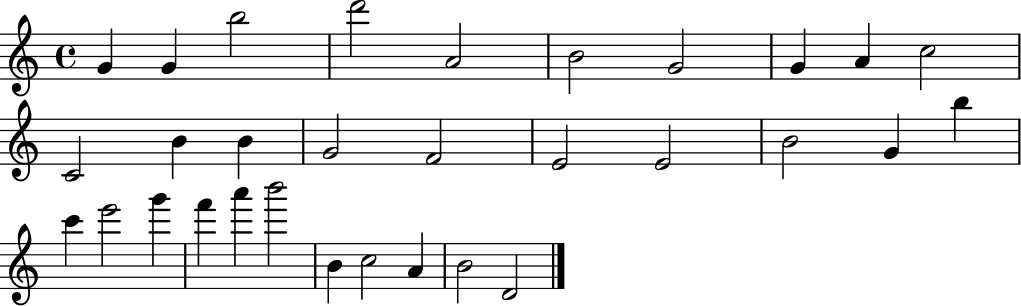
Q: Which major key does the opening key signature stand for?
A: C major